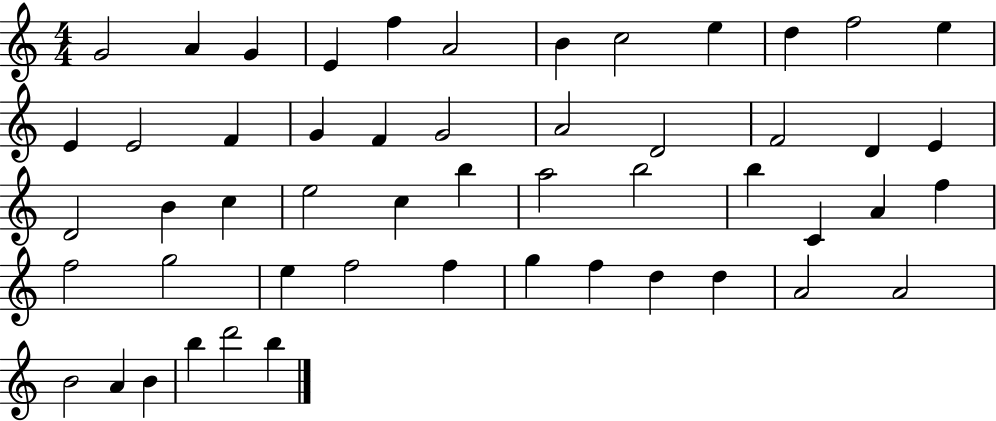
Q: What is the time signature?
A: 4/4